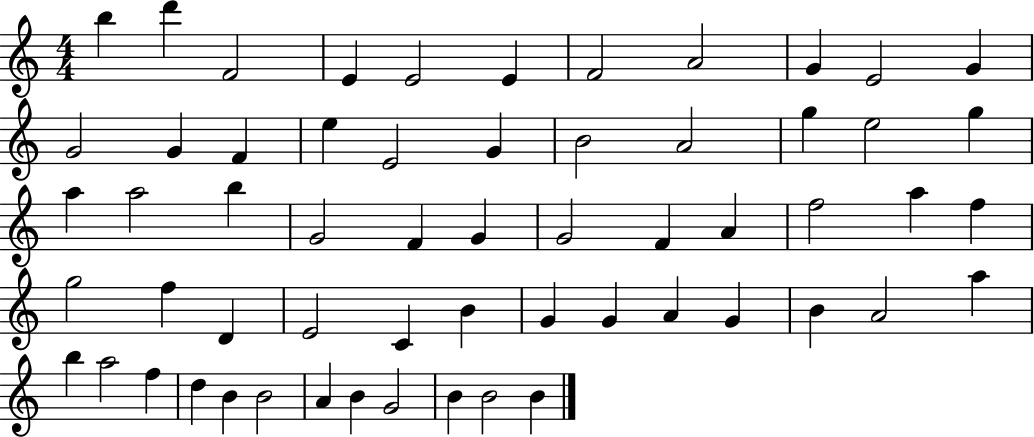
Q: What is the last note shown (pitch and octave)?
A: B4